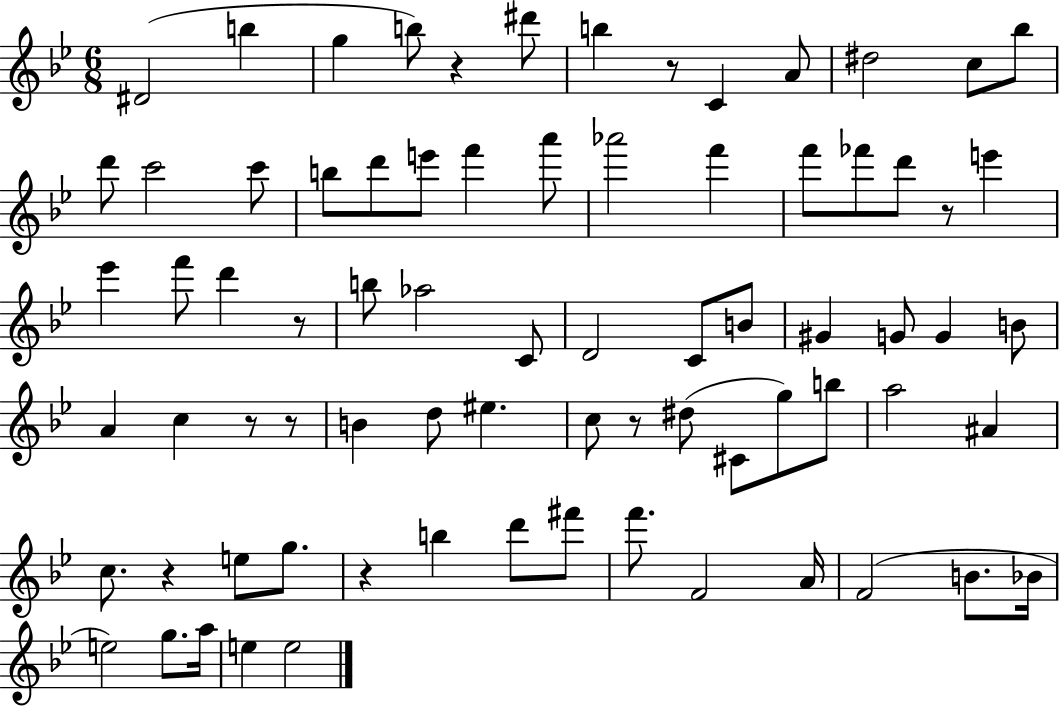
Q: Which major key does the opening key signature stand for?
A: Bb major